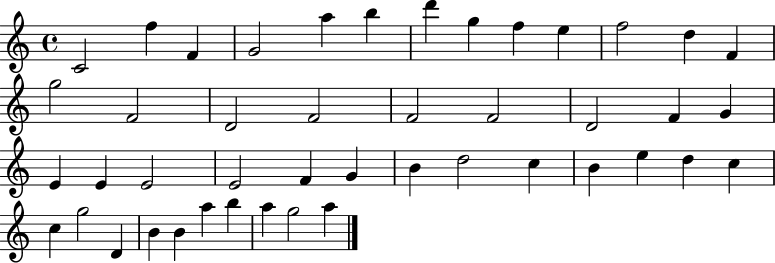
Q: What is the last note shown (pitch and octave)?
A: A5